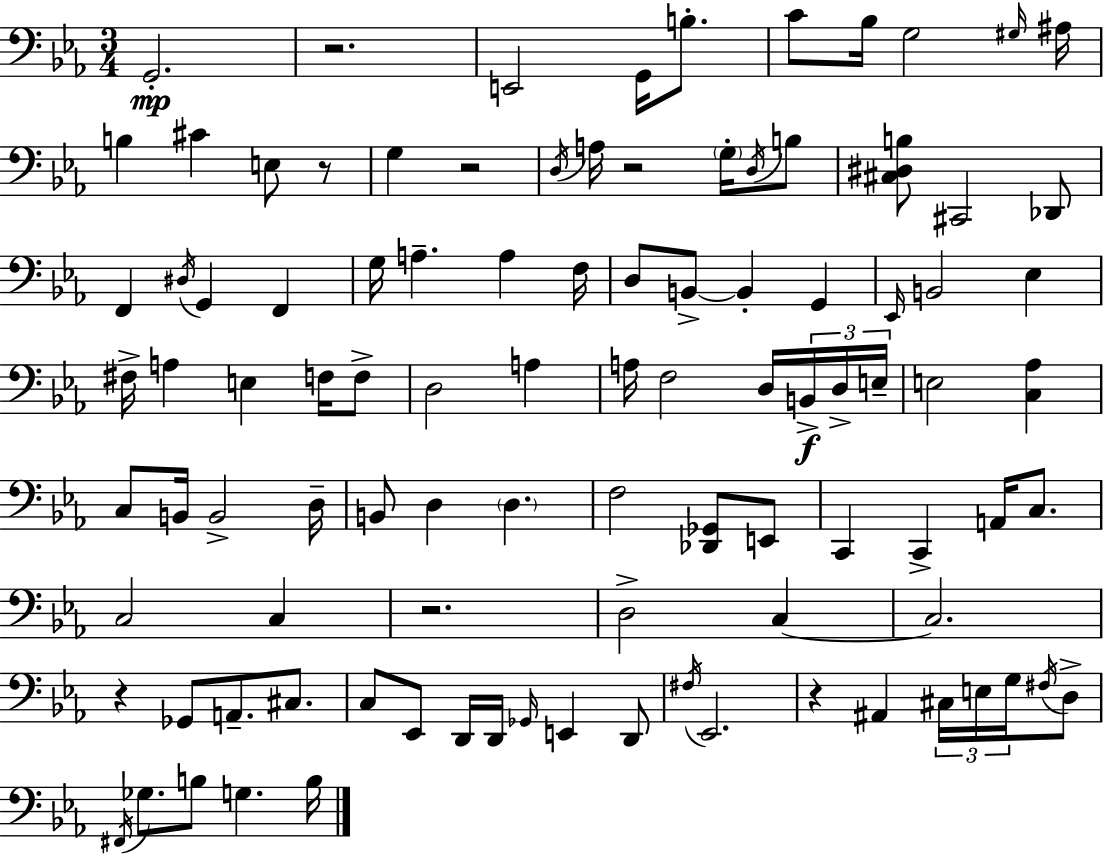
{
  \clef bass
  \numericTimeSignature
  \time 3/4
  \key c \minor
  g,2.-.\mp | r2. | e,2 g,16 b8.-. | c'8 bes16 g2 \grace { gis16 } ais16 | \break b4 cis'4 e8 r8 | g4 r2 | \acciaccatura { d16 } a16 r2 \parenthesize g16-. \acciaccatura { d16 } b8 | <cis dis b>8 cis,2 des,8 | \break f,4 \acciaccatura { dis16 } g,4 f,4 | g16 a4.-- a4 f16 | d8 b,8->~ b,4-. g,4 | \grace { ees,16 } b,2 ees4 | \break fis16-> a4 e4 f16 f8-> | d2 a4 | a16 f2 d16 \tuplet 3/2 { b,16->\f d16-> e16-- } | e2 <c aes>4 | \break c8 b,16 b,2-> d16-- | b,8 d4 \parenthesize d4. | f2 <des, ges,>8 e,8 | c,4 c,4-> a,16 c8. | \break c2 c4 | r2. | d2-> c4~ | c2. | \break r4 ges,8 a,8.-- cis8. | c8 ees,8 d,16 d,16 \grace { ges,16 } e,4 d,8 | \acciaccatura { fis16 } ees,2. | r4 ais,4 \tuplet 3/2 { cis16 e16 g16 } \acciaccatura { fis16 } d8-> | \break \acciaccatura { fis,16 } ges8. b8 g4. b16 | \bar "|."
}